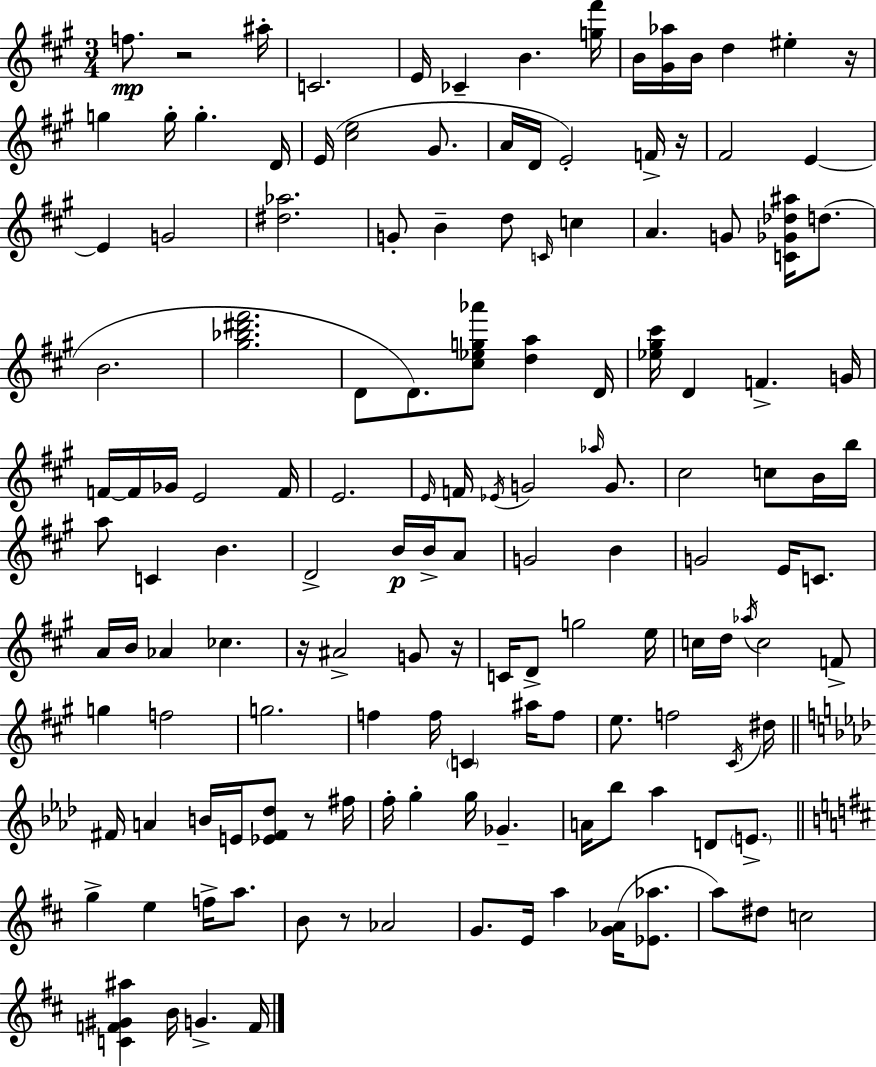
{
  \clef treble
  \numericTimeSignature
  \time 3/4
  \key a \major
  f''8.\mp r2 ais''16-. | c'2. | e'16 ces'4-- b'4. <g'' fis'''>16 | b'16 <gis' aes''>16 b'16 d''4 eis''4-. r16 | \break g''4 g''16-. g''4.-. d'16 | e'16( <cis'' e''>2 gis'8. | a'16 d'16 e'2-.) f'16-> r16 | fis'2 e'4~ | \break e'4 g'2 | <dis'' aes''>2. | g'8-. b'4-- d''8 \grace { c'16 } c''4 | a'4. g'8 <c' ges' des'' ais''>16 d''8.( | \break b'2. | <gis'' bes'' dis''' fis'''>2. | d'8 d'8.) <cis'' ees'' g'' aes'''>8 <d'' a''>4 d'16 | <ees'' gis'' cis'''>16 d'4 f'4.-> g'16 | \break f'16~ f'16 ges'16 e'2 f'16 | e'2. | \grace { e'16 } f'16 \acciaccatura { ees'16 } g'2 \grace { aes''16 } g'8. | cis''2 c''8 b'16 b''16 | \break a''8 c'4 b'4. | d'2-> b'16\p b'16-> a'8 | g'2 b'4 | g'2 e'16 c'8. | \break a'16 b'16 aes'4 ces''4. | r16 ais'2-> g'8 r16 | c'16 d'8-> g''2 e''16 | c''16 d''16 \acciaccatura { aes''16 } c''2 f'8-> | \break g''4 f''2 | g''2. | f''4 f''16 \parenthesize c'4 ais''16 f''8 | e''8. f''2 \acciaccatura { cis'16 } dis''16 | \break \bar "||" \break \key aes \major fis'16 a'4 b'16 e'16 <ees' fis' des''>8 r8 fis''16 | f''16-. g''4-. g''16 ges'4.-- | a'16 bes''8 aes''4 d'8 \parenthesize e'8.-> | \bar "||" \break \key d \major g''4-> e''4 f''16-> a''8. | b'8 r8 aes'2 | g'8. e'16 a''4 <g' aes'>16( <ees' aes''>8. | a''8) dis''8 c''2 | \break <c' f' gis' ais''>4 b'16 g'4.-> f'16 | \bar "|."
}